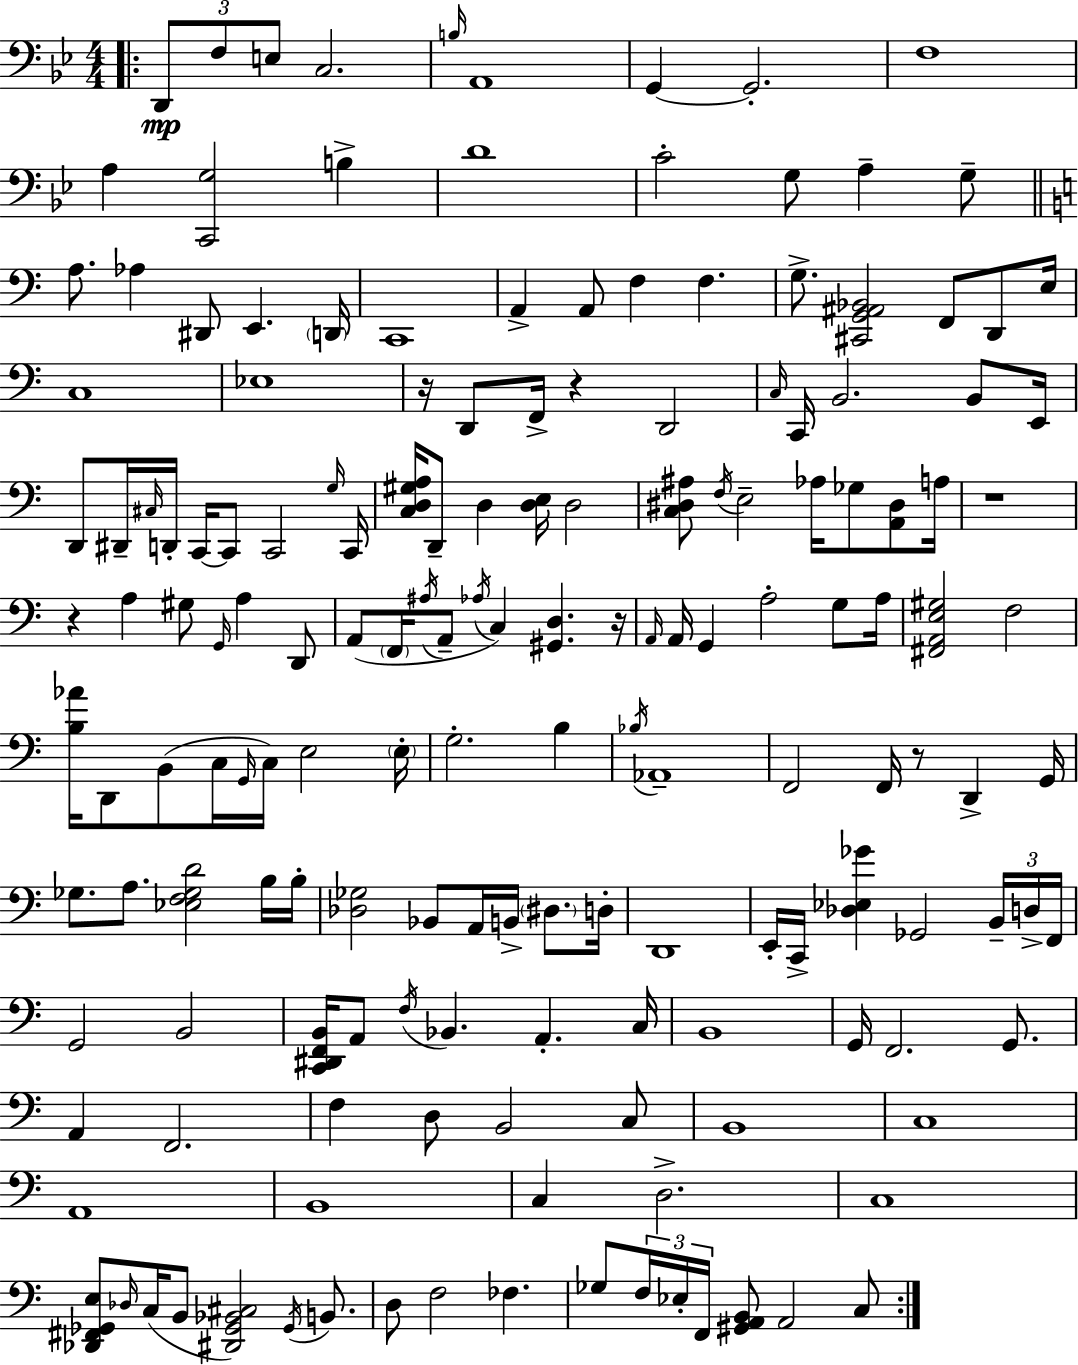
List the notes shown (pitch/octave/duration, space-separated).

3(D2/e F3/e E3/e) C3/h. {B3/s} A2/w G2/q G2/h. F3/w A3/q [C2,G3]/h B3/q D4/w C4/h G3/e A3/q G3/e A3/e. Ab3/q D#2/e E2/q. D2/s C2/w A2/q A2/e F3/q F3/q. G3/e. [C#2,G2,A#2,Bb2]/h F2/e D2/e E3/s C3/w Eb3/w R/s D2/e F2/s R/q D2/h {C3/s} C2/s B2/h. B2/e E2/s D2/e D#2/s {C#3/s} D2/s C2/s C2/e C2/h {G3/s} C2/s [C3,D3,G#3,A3]/s D2/e D3/q [D3,E3]/s D3/h [C3,D#3,A#3]/e {F3/s} E3/h Ab3/s Gb3/e [A2,D#3]/e A3/s R/w R/q A3/q G#3/e {G2/s} A3/q D2/e A2/e F2/s {A#3/s} A2/e {Ab3/s} C3/q [G#2,D3]/q. R/s {A2/s} A2/s G2/q A3/h G3/e A3/s [F#2,A2,E3,G#3]/h F3/h [B3,Ab4]/s D2/e B2/e C3/s {G2/s} C3/s E3/h E3/s G3/h. B3/q {Bb3/s} Ab2/w F2/h F2/s R/e D2/q G2/s Gb3/e. A3/e. [Eb3,F3,Gb3,D4]/h B3/s B3/s [Db3,Gb3]/h Bb2/e A2/s B2/s D#3/e. D3/s D2/w E2/s C2/s [Db3,Eb3,Gb4]/q Gb2/h 3(B2/s D3/s F2/s) G2/h B2/h [C2,D#2,F2,B2]/s A2/e {F3/s} Bb2/q. A2/q. C3/s B2/w G2/s F2/h. G2/e. A2/q F2/h. F3/q D3/e B2/h C3/e B2/w C3/w A2/w B2/w C3/q D3/h. C3/w [Db2,F#2,Gb2,E3]/e {Db3/s} C3/s B2/e [D#2,Gb2,Bb2,C#3]/h {Gb2/s} B2/e. D3/e F3/h Fb3/q. Gb3/e 3(F3/s Eb3/s F2/s) [G#2,A2,B2]/e A2/h C3/e